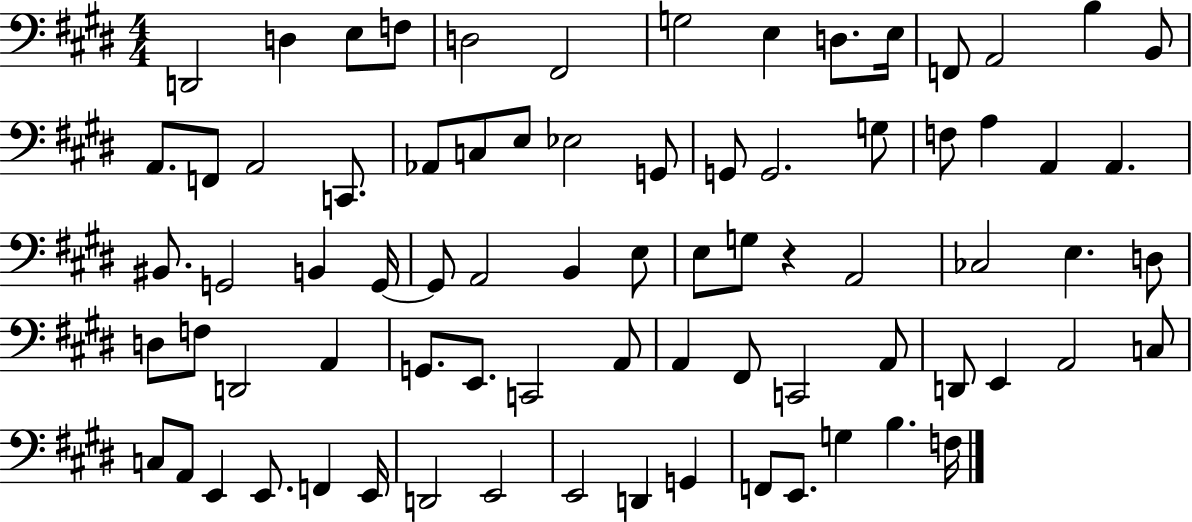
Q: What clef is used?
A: bass